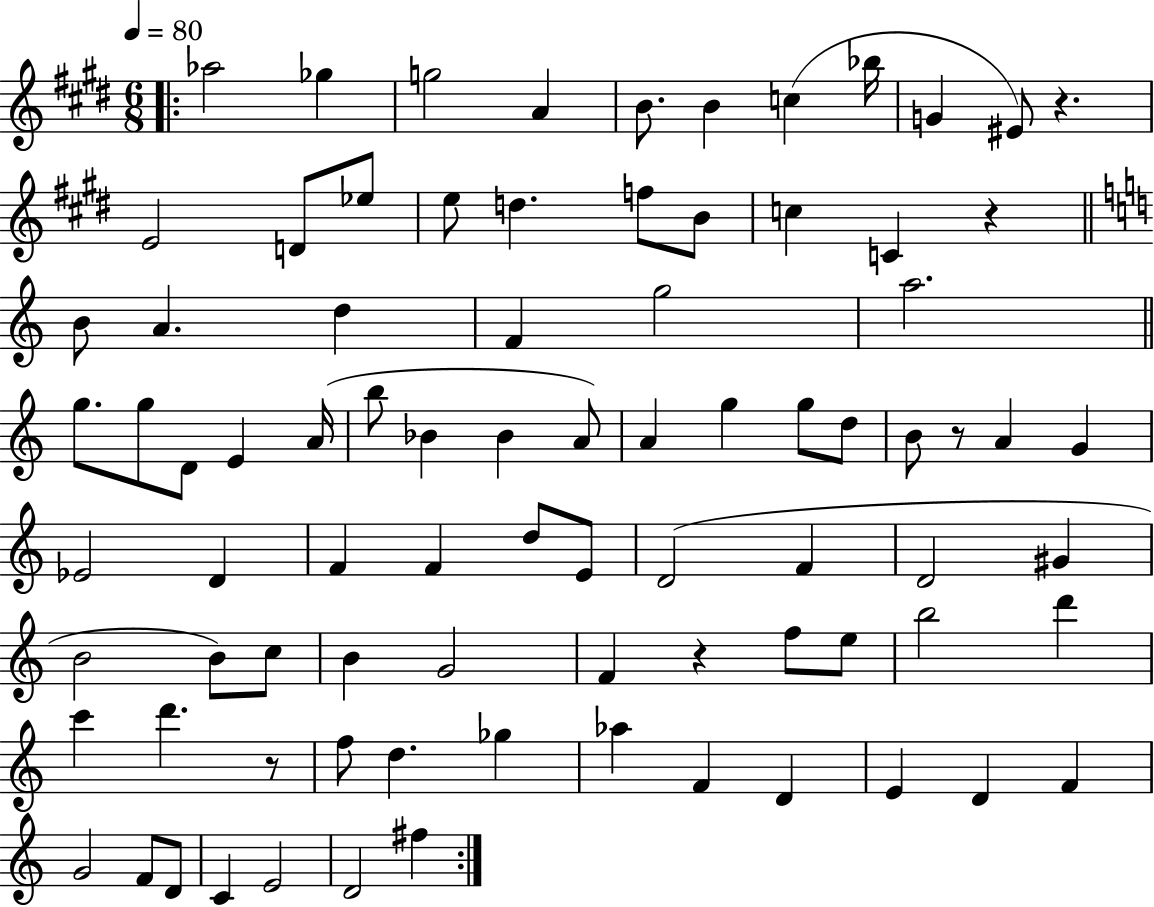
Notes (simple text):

Ab5/h Gb5/q G5/h A4/q B4/e. B4/q C5/q Bb5/s G4/q E#4/e R/q. E4/h D4/e Eb5/e E5/e D5/q. F5/e B4/e C5/q C4/q R/q B4/e A4/q. D5/q F4/q G5/h A5/h. G5/e. G5/e D4/e E4/q A4/s B5/e Bb4/q Bb4/q A4/e A4/q G5/q G5/e D5/e B4/e R/e A4/q G4/q Eb4/h D4/q F4/q F4/q D5/e E4/e D4/h F4/q D4/h G#4/q B4/h B4/e C5/e B4/q G4/h F4/q R/q F5/e E5/e B5/h D6/q C6/q D6/q. R/e F5/e D5/q. Gb5/q Ab5/q F4/q D4/q E4/q D4/q F4/q G4/h F4/e D4/e C4/q E4/h D4/h F#5/q